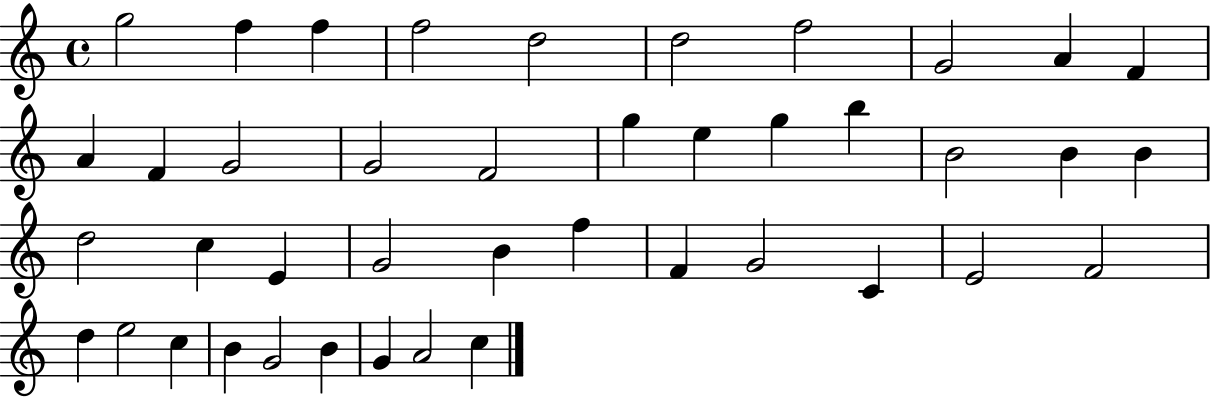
G5/h F5/q F5/q F5/h D5/h D5/h F5/h G4/h A4/q F4/q A4/q F4/q G4/h G4/h F4/h G5/q E5/q G5/q B5/q B4/h B4/q B4/q D5/h C5/q E4/q G4/h B4/q F5/q F4/q G4/h C4/q E4/h F4/h D5/q E5/h C5/q B4/q G4/h B4/q G4/q A4/h C5/q